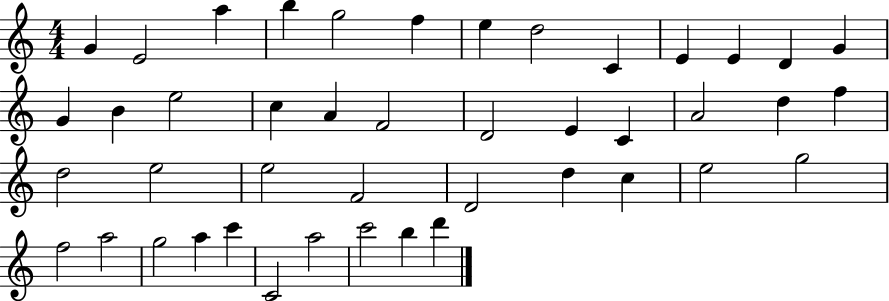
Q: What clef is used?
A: treble